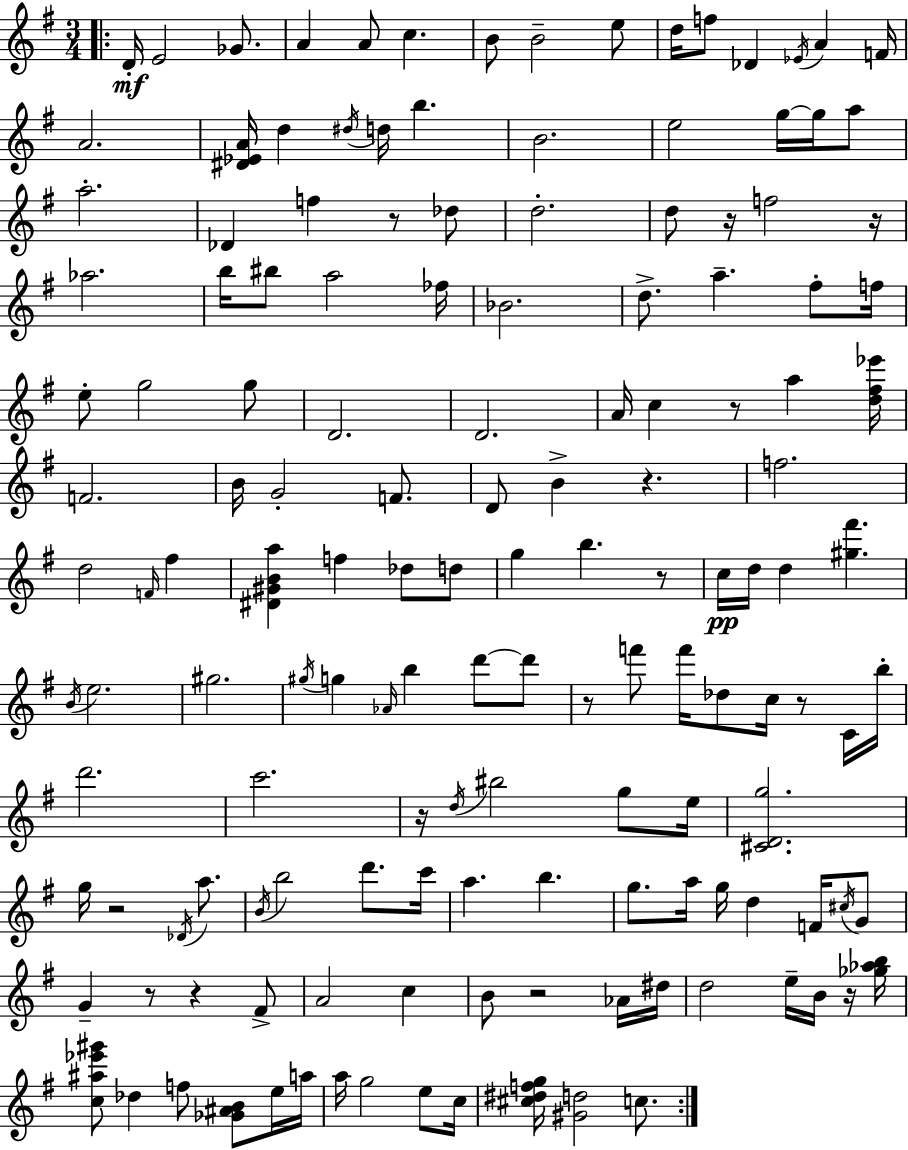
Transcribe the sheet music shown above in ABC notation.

X:1
T:
M:3/4
L:1/8
K:G
|: !mf!.D/2 E4 _G3/2 | A2 A c3 | B !tenuto!B4 e | d/2 =f _D2 {/_E/2} A2 =F/2 |
A6 | [^D_EA]/2 =d2 {/^d/2} =d/2 b3 | B6 | e4 g/2- g/2 a |
.a6 | _D2 =f2 z _d | .d6 | d z/2 =f4 z/2 |
_a6 | b/2 ^b a4 _f/2 | _B6 | !accent!d3/2 !tenuto!a3 .f =f/2 |
.e g4 g | D6 | D6 | A/2 c2 z a2 [df_e']/2 |
=F6 | B/2 .G4 =F3/2 | D !accent!B2 z3 | =f6 |
d4 {=F/2} ^f2 | [^D^GBa]2 =f2 _d =d | g2 b3 z | !pp!c/2 d/2 d2 [^gf']3 |
{/B/2} e6 | ^g6 | {/^g/2} =g2 {_A/2} b2 d'- d' | z =f' =f'/2 _d c/2 z C/2 .b/2 |
d'6 | c'6 | z/2 {/d/2} ^b4 g e/2 | [^CDg]6 |
g/2 z4 {/_D/2} a3/2 | {/B/2} b4 d'3/2 c'/2 | a3 b3 | g3/2 a/2 g/2 d2 =F/2 {/^c/2} G |
!tenuto!G2 z z2 !accent!F | A4 c2 | B z4 _A/2 ^d/2 | d4 !tenuto!e/2 B/2 z/2 [_g_ab]/2 |
[c^a_e'^g'] _d2 =f [_G^AB] =e/2 =a/2 | a/2 g4 e c/2 | [^c^d=fg]/2 [^G=d]4 =c3/2 :|